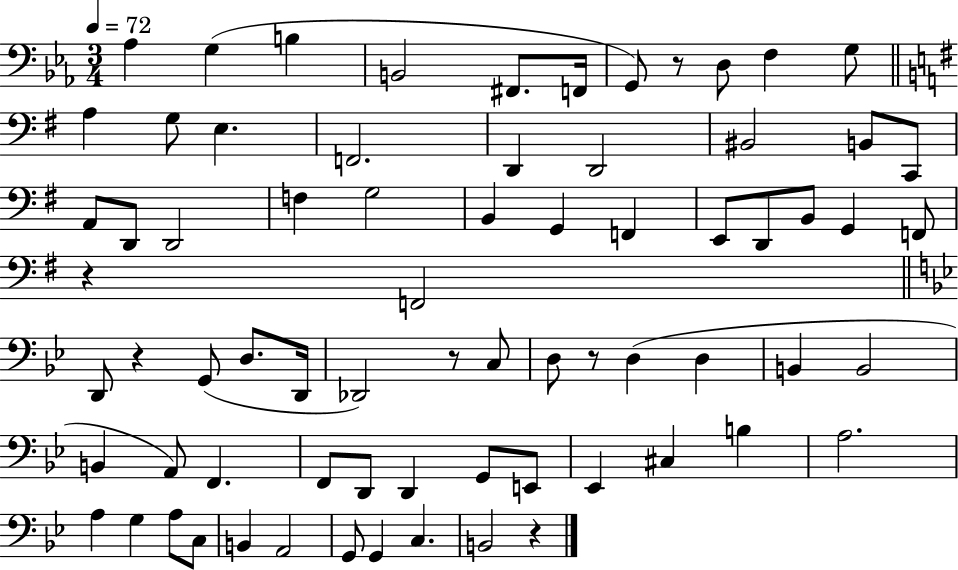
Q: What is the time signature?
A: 3/4